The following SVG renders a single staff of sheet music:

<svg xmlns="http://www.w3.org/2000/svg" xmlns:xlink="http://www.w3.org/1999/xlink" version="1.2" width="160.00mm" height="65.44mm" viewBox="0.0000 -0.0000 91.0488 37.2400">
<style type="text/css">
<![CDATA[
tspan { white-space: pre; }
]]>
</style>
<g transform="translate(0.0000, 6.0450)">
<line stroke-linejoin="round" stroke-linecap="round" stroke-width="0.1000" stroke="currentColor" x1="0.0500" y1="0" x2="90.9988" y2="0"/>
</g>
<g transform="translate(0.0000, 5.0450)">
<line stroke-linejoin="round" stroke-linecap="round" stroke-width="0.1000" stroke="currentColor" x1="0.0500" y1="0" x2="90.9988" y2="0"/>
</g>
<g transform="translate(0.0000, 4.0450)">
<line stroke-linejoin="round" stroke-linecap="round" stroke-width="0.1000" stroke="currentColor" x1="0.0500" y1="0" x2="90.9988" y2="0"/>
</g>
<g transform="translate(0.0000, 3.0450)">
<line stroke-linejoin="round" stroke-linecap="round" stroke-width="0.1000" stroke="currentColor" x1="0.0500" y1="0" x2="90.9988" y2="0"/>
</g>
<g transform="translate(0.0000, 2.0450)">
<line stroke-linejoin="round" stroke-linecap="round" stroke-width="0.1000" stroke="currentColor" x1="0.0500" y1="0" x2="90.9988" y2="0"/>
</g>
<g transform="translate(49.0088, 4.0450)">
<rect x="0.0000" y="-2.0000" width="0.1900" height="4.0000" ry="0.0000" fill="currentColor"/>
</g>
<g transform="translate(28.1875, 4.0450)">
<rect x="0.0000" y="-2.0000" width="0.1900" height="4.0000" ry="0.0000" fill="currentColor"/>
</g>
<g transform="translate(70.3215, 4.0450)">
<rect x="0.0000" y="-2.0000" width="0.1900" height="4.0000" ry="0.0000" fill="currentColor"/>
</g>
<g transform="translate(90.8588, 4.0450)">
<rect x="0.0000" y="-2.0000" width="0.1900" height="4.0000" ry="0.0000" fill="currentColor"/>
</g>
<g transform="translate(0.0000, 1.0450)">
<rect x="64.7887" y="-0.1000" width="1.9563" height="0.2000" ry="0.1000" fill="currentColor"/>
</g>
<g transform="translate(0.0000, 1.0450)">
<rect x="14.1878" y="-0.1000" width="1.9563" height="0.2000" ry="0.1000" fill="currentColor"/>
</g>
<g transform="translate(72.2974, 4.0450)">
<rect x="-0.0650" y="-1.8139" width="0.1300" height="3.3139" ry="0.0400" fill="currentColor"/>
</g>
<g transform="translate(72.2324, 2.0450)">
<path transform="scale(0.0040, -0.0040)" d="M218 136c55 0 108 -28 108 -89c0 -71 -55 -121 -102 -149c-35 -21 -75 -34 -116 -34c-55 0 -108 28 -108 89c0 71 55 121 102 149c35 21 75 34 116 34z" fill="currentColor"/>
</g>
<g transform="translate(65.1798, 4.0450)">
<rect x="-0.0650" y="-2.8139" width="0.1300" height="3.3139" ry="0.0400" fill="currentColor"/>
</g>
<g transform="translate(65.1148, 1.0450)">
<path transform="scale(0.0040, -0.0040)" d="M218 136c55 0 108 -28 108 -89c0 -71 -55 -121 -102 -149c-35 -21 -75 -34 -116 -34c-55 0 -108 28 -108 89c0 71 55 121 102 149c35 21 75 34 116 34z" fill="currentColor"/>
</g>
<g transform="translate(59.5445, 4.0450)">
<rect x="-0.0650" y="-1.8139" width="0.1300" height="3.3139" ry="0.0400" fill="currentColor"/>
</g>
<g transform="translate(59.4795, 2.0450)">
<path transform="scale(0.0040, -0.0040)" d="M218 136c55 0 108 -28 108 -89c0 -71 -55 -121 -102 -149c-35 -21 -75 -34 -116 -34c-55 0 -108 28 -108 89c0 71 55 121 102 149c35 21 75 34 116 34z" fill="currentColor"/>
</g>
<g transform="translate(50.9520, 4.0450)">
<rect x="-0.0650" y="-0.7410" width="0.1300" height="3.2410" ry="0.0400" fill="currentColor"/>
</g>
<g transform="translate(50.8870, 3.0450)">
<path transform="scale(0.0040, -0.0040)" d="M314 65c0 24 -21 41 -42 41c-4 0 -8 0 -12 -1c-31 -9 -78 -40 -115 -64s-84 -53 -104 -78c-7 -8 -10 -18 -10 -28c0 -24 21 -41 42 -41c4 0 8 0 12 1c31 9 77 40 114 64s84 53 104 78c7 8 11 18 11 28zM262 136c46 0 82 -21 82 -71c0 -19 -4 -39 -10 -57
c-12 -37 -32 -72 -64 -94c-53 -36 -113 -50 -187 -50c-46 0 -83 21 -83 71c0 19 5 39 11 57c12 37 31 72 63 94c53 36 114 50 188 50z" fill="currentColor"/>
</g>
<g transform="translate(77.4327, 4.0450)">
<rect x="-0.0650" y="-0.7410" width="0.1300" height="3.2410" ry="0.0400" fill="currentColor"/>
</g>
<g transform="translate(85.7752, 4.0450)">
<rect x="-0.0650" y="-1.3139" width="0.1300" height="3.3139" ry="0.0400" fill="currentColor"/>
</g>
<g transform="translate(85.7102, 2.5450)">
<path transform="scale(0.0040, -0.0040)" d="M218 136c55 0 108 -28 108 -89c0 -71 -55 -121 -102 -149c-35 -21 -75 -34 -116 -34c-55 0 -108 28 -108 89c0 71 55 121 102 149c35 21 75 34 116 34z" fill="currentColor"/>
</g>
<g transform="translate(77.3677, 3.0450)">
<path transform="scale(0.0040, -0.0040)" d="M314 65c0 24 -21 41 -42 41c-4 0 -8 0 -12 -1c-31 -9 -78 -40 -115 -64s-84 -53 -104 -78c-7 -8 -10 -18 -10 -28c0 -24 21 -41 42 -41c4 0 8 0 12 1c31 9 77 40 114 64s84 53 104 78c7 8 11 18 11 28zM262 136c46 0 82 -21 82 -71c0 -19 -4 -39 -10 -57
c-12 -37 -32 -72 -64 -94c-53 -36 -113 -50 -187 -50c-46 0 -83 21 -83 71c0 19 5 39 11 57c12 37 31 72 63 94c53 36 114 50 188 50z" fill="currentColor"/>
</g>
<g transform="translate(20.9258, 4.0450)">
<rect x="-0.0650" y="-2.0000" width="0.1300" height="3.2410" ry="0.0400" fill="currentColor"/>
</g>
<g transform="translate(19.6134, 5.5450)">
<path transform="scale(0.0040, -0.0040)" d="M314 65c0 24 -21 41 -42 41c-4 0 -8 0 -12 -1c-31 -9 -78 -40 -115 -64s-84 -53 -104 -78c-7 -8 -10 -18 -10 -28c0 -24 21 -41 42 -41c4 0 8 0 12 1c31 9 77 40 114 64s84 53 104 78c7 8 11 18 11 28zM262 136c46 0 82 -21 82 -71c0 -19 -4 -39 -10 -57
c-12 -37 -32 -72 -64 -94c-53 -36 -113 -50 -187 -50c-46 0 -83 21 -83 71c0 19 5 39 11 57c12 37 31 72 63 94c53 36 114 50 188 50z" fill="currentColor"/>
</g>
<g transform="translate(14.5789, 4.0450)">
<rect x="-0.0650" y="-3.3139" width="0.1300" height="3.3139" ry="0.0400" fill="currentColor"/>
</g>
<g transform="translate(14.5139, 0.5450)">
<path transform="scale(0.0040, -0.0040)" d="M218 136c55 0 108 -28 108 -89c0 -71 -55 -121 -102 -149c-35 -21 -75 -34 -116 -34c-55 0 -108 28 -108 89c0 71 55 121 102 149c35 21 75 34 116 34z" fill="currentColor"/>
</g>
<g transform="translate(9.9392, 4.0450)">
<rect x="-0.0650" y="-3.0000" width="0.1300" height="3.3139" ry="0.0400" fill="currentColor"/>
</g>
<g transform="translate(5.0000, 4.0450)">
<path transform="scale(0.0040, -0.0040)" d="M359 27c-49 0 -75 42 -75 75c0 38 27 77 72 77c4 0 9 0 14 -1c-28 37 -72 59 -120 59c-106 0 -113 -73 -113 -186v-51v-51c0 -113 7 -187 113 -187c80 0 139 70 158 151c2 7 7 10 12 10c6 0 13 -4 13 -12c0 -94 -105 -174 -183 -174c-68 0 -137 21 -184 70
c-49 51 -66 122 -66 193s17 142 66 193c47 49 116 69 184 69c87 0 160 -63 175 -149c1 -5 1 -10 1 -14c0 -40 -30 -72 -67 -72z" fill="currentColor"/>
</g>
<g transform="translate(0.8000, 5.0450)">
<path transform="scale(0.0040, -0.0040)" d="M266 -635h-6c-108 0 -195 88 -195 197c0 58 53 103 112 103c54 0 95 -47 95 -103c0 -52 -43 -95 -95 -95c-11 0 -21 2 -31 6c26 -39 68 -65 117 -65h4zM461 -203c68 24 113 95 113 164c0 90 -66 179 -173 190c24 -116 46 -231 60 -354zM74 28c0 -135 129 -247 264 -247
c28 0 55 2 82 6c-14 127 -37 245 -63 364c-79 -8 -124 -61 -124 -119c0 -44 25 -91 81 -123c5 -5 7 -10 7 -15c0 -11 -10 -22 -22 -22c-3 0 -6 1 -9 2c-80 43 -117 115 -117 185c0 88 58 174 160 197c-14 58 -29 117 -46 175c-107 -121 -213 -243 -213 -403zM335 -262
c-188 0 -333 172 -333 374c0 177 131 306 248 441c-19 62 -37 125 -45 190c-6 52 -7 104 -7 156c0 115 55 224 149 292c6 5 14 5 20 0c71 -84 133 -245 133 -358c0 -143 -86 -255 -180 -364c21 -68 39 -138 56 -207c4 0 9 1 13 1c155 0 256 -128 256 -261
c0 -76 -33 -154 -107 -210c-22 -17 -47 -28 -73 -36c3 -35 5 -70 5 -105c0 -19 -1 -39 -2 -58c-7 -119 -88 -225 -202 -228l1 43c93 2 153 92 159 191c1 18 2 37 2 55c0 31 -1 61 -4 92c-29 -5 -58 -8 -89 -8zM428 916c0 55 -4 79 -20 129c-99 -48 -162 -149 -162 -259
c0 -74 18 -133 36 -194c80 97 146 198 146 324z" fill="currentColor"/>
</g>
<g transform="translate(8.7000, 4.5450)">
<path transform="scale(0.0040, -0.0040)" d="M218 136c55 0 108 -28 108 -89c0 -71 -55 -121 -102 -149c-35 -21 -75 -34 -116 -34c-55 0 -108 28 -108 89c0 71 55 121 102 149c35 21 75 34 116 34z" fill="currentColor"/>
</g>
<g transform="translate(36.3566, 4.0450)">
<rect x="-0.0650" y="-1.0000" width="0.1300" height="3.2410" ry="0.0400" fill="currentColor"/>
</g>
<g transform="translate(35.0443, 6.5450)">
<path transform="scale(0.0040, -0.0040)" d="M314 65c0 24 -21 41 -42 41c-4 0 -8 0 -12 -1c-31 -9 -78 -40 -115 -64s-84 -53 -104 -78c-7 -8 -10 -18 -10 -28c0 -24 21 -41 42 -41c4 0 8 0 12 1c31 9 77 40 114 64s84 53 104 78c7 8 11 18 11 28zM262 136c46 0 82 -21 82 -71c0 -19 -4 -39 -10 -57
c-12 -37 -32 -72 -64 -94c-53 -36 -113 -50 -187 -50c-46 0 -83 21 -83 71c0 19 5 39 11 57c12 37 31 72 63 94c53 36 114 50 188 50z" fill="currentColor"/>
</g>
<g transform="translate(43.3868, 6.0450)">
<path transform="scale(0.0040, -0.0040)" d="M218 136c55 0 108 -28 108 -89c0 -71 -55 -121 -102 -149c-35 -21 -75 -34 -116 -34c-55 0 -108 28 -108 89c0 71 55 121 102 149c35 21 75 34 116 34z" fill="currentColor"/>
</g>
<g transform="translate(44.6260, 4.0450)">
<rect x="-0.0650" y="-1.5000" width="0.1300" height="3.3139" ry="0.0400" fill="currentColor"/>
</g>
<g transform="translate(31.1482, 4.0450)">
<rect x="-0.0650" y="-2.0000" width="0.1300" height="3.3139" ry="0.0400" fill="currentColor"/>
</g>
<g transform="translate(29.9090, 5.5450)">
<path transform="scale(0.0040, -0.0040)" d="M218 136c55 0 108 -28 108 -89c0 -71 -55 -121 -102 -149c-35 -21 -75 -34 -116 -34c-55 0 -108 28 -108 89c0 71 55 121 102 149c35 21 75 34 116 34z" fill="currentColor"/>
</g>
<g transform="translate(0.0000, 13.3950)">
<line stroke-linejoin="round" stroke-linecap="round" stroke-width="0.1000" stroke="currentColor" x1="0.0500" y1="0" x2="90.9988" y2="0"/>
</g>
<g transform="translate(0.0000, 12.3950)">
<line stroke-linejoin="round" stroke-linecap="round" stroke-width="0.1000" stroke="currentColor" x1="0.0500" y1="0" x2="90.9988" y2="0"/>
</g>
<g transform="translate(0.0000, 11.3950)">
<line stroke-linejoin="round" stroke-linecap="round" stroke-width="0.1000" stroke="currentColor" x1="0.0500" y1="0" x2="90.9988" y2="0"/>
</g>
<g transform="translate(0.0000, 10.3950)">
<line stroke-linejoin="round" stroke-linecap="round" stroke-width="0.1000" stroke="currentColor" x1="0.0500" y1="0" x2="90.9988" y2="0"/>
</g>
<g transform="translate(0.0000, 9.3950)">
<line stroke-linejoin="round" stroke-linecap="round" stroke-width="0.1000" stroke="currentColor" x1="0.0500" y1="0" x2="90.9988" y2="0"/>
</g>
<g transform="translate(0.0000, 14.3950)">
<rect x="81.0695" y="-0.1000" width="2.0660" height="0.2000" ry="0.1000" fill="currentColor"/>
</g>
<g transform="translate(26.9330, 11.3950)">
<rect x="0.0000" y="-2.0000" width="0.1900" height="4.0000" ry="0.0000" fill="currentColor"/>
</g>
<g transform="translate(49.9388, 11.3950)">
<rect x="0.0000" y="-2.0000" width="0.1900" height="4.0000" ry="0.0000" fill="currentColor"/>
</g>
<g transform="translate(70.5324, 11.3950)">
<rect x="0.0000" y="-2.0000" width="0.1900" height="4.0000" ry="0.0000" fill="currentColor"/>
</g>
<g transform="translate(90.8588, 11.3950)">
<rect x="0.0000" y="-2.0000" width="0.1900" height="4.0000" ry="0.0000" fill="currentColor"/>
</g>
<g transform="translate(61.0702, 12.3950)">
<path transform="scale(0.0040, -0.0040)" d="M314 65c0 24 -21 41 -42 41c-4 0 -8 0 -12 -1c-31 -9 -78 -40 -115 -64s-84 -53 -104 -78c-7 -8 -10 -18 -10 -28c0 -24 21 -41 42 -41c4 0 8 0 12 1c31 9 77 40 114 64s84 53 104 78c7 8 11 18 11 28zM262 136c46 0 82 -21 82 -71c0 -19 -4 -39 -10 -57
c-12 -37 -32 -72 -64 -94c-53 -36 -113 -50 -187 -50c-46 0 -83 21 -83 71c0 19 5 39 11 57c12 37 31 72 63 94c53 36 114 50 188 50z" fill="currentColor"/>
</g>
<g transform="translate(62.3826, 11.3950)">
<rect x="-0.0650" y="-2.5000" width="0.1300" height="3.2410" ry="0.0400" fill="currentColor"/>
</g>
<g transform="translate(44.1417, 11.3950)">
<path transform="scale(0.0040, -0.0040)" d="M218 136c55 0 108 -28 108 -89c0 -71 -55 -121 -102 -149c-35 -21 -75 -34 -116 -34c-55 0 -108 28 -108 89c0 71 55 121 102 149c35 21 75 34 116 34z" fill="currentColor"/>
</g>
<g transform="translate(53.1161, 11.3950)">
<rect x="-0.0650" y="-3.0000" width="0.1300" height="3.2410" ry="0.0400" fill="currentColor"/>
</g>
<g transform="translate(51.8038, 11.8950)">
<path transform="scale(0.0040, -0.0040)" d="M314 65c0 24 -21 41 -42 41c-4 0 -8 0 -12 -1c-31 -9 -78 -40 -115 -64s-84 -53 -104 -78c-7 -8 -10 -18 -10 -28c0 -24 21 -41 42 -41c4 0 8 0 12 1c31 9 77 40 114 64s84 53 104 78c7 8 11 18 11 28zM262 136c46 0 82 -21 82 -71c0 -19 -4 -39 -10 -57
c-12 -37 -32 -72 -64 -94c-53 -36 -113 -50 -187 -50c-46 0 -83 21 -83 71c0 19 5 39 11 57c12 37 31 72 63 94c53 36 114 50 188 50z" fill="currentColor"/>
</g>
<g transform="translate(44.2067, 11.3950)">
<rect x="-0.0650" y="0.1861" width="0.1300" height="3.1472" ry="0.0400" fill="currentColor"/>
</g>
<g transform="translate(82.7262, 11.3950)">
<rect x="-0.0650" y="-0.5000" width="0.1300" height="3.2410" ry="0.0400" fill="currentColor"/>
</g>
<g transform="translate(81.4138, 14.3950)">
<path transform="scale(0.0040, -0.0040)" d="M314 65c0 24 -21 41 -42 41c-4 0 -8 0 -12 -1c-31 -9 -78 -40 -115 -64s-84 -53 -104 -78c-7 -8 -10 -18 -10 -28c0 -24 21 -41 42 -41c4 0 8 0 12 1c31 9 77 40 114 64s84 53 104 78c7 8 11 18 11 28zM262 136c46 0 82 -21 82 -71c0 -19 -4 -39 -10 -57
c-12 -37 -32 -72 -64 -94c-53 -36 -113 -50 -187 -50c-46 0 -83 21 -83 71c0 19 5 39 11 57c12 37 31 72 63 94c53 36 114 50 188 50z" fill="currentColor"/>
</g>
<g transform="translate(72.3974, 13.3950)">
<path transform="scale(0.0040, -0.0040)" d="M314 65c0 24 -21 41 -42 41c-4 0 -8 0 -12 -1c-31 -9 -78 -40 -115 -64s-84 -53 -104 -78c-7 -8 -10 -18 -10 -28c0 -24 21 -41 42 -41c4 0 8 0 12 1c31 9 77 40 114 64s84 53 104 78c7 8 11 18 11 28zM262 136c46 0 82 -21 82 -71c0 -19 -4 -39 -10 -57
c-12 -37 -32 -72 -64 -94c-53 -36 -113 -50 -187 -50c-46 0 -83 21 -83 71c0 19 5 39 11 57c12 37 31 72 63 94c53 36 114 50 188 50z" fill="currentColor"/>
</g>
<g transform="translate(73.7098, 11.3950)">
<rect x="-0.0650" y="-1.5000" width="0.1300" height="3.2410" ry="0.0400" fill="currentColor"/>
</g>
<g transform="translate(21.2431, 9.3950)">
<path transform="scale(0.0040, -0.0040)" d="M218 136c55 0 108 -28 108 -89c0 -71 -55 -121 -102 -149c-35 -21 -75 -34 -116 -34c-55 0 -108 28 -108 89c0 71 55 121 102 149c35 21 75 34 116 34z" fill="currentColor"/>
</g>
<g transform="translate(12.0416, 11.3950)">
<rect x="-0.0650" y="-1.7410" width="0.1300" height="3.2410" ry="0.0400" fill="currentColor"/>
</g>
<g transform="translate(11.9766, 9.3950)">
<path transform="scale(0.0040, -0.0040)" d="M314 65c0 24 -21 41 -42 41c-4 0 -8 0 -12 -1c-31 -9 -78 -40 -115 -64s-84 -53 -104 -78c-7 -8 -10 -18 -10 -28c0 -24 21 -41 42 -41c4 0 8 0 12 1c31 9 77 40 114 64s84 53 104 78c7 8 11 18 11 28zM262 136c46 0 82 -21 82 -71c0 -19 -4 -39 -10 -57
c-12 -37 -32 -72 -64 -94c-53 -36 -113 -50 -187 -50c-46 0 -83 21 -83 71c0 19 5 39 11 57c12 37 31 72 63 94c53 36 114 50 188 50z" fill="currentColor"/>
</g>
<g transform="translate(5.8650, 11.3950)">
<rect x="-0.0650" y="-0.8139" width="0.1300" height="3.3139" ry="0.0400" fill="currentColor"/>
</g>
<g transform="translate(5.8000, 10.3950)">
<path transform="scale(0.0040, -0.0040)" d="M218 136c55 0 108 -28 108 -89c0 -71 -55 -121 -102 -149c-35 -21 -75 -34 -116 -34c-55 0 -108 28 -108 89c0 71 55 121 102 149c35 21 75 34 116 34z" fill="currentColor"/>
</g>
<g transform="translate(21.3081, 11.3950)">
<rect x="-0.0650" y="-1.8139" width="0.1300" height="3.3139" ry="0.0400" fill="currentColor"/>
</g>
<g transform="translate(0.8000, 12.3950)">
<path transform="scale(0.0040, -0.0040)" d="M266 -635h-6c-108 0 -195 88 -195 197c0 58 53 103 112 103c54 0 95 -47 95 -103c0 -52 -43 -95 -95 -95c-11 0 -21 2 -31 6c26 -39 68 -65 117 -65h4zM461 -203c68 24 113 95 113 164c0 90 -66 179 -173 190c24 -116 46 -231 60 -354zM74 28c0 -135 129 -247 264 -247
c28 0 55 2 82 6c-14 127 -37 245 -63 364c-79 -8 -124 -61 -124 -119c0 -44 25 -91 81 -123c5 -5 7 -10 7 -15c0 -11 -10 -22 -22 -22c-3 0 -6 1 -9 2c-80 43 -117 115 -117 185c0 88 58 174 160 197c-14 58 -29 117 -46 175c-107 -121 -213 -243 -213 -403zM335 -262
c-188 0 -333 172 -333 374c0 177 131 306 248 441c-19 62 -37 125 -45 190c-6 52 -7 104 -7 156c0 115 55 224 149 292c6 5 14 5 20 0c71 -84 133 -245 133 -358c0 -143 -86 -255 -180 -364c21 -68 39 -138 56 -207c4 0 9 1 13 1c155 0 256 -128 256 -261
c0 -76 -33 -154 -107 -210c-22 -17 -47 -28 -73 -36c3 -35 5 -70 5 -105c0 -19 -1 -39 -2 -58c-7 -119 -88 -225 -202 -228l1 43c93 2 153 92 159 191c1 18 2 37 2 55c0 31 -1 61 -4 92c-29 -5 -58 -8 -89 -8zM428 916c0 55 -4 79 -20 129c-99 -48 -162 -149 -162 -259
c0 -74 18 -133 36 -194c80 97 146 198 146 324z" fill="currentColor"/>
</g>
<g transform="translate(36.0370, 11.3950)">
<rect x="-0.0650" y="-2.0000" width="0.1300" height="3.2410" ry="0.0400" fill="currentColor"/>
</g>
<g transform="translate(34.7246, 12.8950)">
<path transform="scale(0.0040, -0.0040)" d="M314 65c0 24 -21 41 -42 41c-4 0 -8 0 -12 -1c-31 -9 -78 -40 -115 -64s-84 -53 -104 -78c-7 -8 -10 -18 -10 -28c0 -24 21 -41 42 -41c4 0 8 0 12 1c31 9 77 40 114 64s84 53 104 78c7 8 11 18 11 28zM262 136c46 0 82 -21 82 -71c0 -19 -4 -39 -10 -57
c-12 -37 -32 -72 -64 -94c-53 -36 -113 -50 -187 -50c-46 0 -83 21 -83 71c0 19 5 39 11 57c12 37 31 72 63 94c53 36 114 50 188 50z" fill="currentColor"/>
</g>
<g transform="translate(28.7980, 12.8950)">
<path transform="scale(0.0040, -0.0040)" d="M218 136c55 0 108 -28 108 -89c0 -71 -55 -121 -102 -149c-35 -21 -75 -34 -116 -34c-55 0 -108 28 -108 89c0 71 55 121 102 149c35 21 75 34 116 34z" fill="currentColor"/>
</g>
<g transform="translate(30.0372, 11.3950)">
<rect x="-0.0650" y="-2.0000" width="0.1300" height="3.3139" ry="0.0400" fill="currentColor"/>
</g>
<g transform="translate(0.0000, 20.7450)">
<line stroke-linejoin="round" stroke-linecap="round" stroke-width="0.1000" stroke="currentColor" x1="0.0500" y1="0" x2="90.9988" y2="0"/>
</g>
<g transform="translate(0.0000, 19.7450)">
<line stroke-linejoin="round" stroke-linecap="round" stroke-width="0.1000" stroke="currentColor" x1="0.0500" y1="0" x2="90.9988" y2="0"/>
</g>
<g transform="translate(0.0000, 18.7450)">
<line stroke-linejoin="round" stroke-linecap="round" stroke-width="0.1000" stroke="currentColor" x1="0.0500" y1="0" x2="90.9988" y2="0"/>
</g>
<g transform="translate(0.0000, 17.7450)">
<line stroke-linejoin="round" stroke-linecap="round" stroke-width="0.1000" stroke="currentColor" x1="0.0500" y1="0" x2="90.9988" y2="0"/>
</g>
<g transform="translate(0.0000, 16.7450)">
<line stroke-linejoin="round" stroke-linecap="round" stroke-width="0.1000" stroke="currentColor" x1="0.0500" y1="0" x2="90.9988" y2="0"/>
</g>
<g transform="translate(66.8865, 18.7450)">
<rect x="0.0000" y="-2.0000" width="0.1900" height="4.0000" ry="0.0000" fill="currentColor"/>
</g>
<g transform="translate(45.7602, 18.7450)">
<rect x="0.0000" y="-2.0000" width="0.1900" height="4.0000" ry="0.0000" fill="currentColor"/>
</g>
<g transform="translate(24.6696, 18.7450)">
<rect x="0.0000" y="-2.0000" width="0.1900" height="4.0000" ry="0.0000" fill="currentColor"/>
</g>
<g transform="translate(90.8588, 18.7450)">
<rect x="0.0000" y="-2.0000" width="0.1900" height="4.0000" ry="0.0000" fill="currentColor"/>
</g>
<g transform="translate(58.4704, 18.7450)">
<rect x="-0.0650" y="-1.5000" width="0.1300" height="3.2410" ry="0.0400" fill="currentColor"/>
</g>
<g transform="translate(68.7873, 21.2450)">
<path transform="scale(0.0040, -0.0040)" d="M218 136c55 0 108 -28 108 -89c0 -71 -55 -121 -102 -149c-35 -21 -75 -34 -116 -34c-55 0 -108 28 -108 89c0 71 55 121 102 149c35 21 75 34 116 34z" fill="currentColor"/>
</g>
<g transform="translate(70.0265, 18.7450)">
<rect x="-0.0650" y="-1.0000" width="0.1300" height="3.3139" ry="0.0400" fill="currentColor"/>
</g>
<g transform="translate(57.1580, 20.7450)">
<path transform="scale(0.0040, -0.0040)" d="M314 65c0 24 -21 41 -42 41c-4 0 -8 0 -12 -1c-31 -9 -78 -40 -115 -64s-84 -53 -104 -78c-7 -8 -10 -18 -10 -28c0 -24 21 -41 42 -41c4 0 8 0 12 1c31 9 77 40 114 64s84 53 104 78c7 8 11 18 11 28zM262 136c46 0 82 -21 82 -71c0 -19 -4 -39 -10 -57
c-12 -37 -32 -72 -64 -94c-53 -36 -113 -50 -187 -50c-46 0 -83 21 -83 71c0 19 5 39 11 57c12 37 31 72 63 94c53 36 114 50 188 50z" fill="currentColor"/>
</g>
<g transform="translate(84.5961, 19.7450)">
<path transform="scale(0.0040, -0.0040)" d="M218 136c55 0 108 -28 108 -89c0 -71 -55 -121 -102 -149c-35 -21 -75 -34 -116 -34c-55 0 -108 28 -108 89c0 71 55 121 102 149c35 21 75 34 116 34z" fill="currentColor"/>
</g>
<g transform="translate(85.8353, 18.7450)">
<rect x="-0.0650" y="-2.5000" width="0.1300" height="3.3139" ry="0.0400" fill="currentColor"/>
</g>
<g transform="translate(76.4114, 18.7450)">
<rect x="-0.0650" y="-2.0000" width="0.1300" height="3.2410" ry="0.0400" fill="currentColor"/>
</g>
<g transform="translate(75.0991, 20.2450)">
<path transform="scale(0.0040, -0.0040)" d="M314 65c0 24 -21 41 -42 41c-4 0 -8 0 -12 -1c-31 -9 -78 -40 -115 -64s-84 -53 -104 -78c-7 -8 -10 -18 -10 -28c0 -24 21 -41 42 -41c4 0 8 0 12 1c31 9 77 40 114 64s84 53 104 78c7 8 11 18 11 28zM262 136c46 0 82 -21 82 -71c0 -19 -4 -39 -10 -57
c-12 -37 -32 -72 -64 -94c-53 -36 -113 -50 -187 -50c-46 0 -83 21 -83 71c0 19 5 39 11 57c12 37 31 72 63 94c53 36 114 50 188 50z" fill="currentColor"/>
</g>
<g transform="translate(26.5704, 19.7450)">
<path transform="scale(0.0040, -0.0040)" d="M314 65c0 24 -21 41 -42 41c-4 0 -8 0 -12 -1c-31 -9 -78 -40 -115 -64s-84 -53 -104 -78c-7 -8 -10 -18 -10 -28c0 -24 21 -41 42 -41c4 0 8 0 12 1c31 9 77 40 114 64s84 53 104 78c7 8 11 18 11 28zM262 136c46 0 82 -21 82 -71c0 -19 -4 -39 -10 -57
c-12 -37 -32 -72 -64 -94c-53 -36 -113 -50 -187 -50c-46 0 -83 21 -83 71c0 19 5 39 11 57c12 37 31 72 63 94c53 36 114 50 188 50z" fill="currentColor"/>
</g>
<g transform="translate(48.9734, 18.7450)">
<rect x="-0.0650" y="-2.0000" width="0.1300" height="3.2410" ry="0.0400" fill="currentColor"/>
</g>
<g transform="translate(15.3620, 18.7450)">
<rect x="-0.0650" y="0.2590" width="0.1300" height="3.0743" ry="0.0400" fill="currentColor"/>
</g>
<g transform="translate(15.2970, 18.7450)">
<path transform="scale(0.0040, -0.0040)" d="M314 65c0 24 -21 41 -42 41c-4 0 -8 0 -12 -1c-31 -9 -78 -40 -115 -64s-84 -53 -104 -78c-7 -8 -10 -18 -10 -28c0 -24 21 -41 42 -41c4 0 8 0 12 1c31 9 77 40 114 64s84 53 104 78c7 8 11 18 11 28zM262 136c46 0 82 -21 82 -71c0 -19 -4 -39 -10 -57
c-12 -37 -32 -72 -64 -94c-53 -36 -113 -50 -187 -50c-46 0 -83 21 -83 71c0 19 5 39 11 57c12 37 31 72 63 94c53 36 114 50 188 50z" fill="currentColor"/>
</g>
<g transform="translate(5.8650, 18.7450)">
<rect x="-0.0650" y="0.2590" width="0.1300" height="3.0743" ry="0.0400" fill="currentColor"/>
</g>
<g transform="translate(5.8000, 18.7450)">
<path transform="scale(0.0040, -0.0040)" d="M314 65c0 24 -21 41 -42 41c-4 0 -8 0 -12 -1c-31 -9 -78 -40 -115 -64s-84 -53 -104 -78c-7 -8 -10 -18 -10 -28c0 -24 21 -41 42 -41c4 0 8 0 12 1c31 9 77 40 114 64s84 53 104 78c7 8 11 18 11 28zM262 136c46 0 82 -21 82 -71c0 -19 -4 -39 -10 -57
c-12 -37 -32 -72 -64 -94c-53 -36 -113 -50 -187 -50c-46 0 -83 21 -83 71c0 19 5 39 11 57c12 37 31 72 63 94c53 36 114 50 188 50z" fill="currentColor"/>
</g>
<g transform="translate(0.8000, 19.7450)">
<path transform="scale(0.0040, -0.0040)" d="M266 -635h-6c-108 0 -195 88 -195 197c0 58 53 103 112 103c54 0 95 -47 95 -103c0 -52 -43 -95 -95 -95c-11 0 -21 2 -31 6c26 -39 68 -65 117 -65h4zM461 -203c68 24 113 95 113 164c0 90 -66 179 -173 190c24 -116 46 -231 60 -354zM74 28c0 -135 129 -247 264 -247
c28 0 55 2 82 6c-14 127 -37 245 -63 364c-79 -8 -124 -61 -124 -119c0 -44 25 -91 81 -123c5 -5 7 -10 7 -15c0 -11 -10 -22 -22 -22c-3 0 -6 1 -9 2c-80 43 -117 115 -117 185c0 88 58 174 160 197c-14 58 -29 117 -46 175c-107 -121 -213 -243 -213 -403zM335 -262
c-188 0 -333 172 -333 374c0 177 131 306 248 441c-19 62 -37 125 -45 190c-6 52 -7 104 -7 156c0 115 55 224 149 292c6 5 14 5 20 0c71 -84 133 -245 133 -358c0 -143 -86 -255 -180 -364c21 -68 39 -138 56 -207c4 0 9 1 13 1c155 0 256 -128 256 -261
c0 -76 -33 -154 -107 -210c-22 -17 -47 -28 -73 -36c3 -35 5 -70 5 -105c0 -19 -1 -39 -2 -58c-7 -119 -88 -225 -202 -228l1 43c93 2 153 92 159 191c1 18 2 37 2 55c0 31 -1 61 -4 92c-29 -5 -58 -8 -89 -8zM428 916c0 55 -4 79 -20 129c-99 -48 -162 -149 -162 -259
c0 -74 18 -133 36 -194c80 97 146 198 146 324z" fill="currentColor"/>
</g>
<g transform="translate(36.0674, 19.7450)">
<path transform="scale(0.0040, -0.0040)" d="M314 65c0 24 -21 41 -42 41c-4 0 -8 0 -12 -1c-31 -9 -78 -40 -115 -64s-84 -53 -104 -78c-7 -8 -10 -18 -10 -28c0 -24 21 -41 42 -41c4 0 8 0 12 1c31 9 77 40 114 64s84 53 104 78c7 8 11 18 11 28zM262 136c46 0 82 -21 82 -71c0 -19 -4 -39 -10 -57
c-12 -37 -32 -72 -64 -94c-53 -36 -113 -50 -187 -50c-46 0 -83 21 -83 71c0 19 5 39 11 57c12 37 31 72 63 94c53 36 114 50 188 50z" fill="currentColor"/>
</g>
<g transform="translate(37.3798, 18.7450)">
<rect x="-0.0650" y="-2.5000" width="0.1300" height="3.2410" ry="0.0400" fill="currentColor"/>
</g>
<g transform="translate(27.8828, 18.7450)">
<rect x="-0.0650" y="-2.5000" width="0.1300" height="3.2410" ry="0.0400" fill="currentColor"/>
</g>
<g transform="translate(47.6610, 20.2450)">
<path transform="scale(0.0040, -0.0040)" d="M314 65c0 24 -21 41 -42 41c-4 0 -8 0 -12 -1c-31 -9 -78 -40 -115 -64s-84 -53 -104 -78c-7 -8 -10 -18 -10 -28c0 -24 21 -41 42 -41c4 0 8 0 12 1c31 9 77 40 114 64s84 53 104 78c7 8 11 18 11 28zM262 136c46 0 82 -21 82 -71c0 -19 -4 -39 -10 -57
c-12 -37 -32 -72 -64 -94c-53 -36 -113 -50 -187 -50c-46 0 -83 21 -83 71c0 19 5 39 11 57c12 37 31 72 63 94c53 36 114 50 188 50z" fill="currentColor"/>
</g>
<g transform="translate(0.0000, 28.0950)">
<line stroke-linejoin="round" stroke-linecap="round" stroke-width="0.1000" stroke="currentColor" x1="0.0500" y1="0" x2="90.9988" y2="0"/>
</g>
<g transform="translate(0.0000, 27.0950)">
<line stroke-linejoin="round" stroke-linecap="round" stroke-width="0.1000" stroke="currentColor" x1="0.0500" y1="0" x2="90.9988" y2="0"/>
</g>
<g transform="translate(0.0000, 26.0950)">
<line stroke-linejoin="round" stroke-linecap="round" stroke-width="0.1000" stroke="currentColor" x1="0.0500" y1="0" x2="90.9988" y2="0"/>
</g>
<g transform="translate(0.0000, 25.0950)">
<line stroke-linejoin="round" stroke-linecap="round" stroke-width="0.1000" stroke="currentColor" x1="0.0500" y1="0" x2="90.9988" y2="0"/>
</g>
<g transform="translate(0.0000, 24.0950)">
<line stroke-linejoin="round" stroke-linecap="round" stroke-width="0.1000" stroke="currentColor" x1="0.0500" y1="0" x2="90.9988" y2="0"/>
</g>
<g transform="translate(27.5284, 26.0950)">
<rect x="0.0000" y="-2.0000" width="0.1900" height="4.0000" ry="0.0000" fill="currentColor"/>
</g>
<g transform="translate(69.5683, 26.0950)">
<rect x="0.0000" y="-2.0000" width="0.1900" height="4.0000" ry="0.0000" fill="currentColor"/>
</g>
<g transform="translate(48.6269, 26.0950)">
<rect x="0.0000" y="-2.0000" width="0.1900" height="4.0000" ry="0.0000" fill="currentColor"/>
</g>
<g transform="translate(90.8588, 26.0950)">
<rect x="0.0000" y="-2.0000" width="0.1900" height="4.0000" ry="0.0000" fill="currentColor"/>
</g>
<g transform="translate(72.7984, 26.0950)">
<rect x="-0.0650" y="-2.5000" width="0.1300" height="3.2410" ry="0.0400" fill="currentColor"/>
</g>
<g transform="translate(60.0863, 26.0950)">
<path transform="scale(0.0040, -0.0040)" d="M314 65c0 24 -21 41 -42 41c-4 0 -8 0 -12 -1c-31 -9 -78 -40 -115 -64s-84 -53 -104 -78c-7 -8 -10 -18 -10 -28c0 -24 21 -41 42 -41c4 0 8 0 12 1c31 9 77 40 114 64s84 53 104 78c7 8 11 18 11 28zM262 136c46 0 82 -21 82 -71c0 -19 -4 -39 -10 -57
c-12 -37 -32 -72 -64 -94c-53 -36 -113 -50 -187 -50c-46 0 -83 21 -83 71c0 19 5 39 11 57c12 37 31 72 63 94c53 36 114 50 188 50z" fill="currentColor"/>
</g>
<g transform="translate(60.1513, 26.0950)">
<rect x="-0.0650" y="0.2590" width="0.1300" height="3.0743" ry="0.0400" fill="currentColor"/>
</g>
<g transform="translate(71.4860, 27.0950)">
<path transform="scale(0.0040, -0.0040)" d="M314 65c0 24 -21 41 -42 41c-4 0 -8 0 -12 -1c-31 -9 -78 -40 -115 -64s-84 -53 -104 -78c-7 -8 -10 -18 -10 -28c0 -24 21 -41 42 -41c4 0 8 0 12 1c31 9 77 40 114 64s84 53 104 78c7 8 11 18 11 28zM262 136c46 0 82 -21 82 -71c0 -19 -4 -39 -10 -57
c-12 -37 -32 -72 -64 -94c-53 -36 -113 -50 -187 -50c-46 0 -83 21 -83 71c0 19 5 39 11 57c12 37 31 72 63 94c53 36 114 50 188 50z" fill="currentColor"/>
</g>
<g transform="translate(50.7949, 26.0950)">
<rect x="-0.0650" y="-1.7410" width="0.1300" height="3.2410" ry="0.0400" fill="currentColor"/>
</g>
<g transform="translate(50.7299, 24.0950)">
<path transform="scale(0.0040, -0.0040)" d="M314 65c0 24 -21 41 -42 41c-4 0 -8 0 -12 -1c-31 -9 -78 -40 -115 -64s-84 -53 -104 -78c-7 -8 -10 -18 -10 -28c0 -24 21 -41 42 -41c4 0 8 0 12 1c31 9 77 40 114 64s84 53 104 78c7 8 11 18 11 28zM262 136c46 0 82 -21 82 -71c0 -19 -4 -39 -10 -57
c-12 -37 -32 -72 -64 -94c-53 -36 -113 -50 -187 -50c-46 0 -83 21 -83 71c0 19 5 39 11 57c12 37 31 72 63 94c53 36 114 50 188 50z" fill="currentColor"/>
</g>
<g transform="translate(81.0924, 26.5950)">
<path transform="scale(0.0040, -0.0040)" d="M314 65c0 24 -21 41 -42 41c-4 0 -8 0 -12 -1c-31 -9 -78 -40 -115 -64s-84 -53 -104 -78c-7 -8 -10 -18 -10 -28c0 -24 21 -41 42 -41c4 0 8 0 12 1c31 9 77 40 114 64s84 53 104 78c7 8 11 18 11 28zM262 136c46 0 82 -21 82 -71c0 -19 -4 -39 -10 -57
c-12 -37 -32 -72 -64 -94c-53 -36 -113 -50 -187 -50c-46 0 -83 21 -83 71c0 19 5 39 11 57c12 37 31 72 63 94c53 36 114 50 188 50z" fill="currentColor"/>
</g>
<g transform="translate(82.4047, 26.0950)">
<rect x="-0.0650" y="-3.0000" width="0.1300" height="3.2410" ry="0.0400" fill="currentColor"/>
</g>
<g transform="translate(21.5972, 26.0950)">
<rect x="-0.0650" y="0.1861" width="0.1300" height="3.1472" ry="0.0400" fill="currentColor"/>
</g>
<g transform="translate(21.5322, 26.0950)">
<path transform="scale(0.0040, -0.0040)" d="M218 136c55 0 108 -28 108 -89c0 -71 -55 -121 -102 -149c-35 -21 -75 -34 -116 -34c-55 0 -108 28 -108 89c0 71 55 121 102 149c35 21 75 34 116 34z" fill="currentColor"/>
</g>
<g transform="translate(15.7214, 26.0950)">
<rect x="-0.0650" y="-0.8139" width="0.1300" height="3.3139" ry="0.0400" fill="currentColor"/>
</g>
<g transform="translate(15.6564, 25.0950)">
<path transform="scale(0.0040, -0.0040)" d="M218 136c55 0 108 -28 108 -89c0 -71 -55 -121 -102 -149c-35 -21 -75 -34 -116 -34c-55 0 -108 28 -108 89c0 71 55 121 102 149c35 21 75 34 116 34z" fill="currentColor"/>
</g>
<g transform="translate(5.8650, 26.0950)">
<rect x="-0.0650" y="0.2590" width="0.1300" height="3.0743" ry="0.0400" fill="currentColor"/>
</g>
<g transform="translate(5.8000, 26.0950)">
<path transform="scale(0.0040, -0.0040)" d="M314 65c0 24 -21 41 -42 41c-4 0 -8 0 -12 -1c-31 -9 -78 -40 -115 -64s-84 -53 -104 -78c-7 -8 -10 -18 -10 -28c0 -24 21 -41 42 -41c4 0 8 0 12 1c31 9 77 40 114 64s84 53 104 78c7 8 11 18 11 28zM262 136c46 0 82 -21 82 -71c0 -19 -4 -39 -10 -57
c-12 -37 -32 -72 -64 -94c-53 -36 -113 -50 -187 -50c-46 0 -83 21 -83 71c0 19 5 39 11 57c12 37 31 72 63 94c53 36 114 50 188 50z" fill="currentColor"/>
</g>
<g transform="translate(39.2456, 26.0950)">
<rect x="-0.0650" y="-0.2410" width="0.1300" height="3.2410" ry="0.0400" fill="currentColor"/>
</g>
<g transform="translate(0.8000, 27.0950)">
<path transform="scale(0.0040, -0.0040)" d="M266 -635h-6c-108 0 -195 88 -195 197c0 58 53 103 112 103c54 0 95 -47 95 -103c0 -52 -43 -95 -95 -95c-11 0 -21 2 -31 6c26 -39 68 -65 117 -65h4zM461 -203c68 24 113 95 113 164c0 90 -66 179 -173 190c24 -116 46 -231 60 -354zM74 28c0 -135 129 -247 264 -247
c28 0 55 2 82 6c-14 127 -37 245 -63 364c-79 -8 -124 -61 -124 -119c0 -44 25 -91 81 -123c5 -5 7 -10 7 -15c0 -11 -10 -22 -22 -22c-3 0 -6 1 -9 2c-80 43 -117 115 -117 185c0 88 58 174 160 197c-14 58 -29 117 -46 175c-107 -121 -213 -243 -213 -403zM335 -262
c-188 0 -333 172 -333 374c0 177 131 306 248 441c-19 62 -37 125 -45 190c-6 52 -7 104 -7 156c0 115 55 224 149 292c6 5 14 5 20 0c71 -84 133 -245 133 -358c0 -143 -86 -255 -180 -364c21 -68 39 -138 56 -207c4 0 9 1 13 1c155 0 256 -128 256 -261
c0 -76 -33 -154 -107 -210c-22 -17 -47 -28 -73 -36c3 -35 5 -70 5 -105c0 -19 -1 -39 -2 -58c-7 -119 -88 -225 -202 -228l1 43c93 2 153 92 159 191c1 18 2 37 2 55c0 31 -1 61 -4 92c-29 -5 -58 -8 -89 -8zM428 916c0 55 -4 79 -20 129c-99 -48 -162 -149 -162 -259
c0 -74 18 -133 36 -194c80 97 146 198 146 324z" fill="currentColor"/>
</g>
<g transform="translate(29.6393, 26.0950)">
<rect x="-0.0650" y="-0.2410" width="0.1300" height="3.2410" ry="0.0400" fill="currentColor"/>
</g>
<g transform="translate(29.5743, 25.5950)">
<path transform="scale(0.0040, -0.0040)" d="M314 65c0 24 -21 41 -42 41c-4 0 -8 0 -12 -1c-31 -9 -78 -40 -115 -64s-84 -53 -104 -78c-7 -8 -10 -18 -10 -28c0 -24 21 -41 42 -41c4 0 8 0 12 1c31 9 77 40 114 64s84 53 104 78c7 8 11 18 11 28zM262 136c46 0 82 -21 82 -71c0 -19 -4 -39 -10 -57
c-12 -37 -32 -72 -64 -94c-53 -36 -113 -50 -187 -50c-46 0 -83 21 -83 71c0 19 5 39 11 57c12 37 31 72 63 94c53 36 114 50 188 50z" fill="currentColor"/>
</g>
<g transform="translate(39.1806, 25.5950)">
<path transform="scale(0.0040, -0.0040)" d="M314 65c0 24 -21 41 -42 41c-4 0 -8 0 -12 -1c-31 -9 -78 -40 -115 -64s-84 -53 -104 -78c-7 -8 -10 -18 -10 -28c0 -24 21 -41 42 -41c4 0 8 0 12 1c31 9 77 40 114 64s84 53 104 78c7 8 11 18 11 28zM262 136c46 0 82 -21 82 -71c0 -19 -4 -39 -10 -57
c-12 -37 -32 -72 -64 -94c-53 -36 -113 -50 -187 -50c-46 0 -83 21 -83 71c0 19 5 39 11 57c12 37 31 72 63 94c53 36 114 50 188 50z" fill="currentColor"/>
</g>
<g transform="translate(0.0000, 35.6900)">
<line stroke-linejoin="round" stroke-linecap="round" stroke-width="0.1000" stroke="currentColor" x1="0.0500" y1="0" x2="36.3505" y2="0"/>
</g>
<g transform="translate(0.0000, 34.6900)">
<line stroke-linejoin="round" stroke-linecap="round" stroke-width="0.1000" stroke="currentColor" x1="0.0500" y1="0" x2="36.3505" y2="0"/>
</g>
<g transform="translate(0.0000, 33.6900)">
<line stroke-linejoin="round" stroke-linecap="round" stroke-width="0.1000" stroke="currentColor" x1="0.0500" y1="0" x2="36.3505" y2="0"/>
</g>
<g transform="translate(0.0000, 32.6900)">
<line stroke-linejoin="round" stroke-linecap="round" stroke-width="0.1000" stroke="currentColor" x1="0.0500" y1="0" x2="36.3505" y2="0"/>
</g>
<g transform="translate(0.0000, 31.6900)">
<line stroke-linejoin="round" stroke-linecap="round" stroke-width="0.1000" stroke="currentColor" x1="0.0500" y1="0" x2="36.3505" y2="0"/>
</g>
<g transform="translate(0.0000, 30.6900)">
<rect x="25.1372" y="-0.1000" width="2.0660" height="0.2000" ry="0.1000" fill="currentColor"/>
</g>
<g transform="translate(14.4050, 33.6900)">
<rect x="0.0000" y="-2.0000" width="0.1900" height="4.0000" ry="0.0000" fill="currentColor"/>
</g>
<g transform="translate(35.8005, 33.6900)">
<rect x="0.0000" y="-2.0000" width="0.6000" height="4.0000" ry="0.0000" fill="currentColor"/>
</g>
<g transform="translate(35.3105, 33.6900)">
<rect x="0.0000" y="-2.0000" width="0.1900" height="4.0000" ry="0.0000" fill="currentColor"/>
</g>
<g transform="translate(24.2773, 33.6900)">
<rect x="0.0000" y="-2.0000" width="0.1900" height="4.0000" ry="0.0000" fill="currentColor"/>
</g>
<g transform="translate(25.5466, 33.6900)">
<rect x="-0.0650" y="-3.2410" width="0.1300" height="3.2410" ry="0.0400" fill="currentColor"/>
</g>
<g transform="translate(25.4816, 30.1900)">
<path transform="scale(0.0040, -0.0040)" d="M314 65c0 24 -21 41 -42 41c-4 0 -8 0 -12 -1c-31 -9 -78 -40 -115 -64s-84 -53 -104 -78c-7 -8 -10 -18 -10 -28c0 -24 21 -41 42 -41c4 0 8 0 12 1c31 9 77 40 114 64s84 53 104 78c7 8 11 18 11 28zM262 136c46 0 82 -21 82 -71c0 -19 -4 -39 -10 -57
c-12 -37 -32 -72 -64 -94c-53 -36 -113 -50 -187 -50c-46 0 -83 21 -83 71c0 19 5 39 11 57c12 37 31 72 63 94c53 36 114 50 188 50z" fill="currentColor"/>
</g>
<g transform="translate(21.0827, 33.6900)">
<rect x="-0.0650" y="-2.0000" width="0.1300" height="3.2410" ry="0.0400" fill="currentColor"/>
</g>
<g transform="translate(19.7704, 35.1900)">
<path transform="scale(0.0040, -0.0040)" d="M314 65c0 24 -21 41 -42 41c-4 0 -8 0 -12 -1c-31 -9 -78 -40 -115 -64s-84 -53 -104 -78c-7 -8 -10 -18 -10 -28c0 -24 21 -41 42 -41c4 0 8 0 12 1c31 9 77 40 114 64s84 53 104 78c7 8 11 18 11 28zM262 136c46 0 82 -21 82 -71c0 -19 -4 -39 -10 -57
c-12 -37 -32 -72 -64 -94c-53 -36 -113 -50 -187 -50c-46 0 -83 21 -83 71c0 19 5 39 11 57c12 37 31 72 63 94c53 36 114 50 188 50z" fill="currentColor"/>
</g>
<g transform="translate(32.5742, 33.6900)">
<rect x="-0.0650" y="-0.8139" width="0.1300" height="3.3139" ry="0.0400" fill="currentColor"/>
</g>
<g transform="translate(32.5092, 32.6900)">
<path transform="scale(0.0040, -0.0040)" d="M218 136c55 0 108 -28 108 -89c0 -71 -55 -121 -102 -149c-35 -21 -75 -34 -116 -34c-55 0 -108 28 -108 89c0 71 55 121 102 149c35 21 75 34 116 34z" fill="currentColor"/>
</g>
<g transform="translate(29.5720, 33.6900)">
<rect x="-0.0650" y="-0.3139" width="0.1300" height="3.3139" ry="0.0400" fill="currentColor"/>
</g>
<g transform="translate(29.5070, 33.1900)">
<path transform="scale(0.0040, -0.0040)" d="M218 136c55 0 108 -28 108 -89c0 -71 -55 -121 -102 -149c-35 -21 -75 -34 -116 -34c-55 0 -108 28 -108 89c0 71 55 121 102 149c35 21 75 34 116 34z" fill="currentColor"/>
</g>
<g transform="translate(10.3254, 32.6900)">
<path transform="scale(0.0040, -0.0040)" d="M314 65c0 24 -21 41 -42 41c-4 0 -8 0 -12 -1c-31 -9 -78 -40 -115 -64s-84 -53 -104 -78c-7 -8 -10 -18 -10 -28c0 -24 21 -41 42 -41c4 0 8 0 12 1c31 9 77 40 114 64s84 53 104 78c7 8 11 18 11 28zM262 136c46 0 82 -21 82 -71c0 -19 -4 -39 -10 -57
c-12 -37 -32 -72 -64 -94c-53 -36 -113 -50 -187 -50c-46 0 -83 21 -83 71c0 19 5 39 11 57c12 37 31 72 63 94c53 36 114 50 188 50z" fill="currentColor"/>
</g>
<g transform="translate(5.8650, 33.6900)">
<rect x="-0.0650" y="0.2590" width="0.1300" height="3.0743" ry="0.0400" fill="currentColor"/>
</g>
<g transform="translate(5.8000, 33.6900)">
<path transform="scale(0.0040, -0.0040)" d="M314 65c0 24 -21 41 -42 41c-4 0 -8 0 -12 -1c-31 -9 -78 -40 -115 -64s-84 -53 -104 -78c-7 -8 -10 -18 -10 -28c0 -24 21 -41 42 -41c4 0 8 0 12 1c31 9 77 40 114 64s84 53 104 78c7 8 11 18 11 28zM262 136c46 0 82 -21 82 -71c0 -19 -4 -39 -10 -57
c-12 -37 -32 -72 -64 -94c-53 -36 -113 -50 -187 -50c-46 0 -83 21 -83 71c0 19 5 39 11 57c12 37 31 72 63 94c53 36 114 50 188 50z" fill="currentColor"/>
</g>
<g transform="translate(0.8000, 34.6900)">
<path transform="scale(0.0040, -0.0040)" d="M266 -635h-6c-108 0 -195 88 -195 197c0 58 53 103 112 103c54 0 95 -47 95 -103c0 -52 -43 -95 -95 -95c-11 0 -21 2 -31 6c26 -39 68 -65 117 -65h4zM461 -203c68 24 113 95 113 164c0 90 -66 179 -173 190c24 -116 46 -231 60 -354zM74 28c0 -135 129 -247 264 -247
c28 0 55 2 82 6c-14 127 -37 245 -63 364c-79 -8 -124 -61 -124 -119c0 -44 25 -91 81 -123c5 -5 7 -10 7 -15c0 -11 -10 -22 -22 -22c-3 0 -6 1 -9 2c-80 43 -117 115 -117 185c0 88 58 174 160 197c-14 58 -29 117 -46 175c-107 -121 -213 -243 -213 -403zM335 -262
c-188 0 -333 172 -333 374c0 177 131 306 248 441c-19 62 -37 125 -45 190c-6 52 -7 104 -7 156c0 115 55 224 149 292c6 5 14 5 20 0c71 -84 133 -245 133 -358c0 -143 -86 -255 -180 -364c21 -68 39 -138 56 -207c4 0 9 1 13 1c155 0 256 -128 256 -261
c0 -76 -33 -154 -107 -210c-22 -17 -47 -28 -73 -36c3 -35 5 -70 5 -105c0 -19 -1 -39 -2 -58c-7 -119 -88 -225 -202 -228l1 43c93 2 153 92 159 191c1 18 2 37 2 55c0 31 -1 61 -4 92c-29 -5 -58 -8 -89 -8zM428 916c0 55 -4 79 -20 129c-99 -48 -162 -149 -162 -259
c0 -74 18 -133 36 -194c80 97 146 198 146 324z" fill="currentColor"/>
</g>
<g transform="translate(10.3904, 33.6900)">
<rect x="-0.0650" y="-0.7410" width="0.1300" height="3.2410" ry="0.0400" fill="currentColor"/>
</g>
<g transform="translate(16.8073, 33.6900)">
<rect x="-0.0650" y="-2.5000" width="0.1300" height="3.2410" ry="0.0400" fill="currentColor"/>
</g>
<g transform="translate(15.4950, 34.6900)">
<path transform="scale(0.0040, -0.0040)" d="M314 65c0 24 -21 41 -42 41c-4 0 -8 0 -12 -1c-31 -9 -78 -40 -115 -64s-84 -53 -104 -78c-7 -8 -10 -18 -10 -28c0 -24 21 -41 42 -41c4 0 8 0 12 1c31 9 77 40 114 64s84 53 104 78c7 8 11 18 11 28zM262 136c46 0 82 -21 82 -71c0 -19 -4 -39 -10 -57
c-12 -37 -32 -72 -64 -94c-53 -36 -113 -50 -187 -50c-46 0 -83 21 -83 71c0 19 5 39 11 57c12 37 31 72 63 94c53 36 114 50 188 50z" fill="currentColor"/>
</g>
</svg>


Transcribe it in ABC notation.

X:1
T:
M:C
L:1/8
K:C
A2 b2 F4 | F2 D4 E2 | d4 f2 a2 | f2 d4 e2 |
d2 f4 f2 | F2 F4 B2 | A4 G4 | E4 C4 |
B4 B4 | G4 G4 | F4 E4 | D2 F4 G2 |
B4 d2 B2 | c4 c4 | f4 B4 | G4 A4 |
B4 d4 | G4 F4 | b4 c2 d2 |]